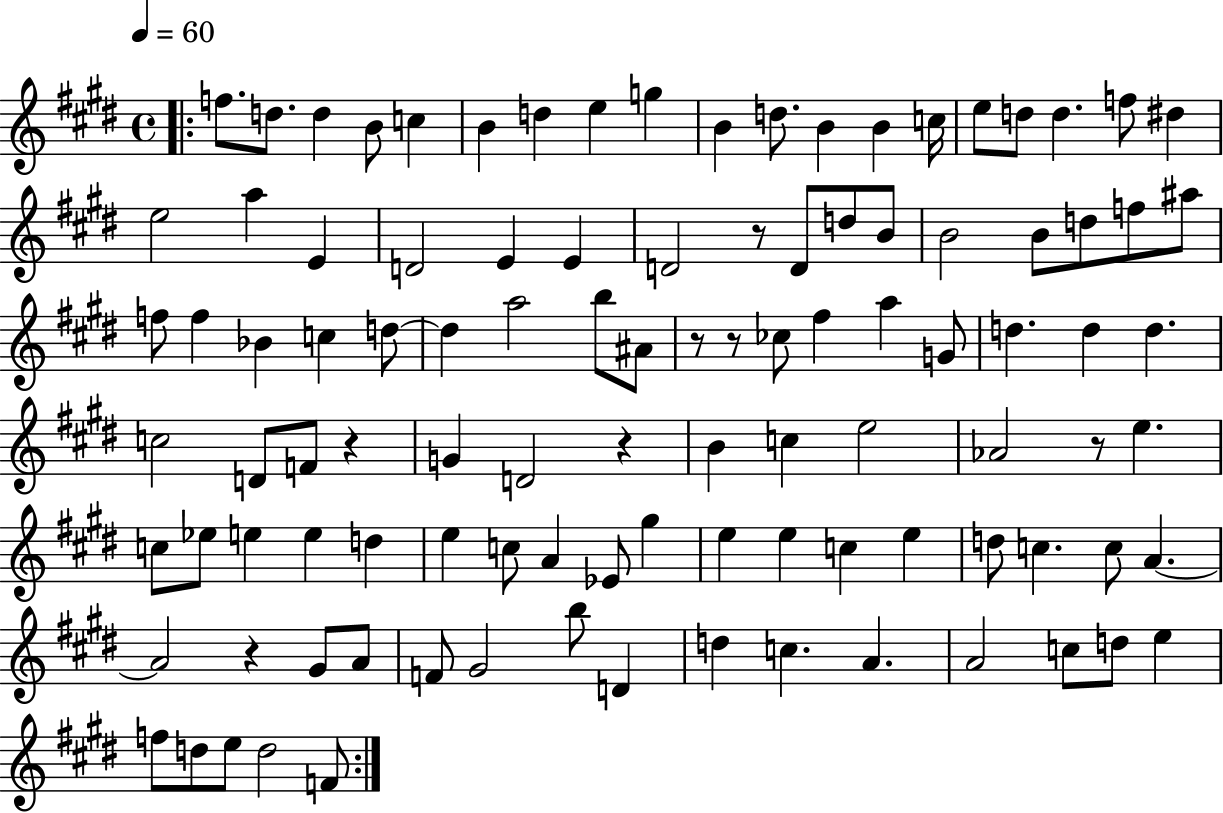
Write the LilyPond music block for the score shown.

{
  \clef treble
  \time 4/4
  \defaultTimeSignature
  \key e \major
  \tempo 4 = 60
  \repeat volta 2 { \bar ".|:" f''8. d''8. d''4 b'8 c''4 | b'4 d''4 e''4 g''4 | b'4 d''8. b'4 b'4 c''16 | e''8 d''8 d''4. f''8 dis''4 | \break e''2 a''4 e'4 | d'2 e'4 e'4 | d'2 r8 d'8 d''8 b'8 | b'2 b'8 d''8 f''8 ais''8 | \break f''8 f''4 bes'4 c''4 d''8~ | d''4 a''2 b''8 ais'8 | r8 r8 ces''8 fis''4 a''4 g'8 | d''4. d''4 d''4. | \break c''2 d'8 f'8 r4 | g'4 d'2 r4 | b'4 c''4 e''2 | aes'2 r8 e''4. | \break c''8 ees''8 e''4 e''4 d''4 | e''4 c''8 a'4 ees'8 gis''4 | e''4 e''4 c''4 e''4 | d''8 c''4. c''8 a'4.~ | \break a'2 r4 gis'8 a'8 | f'8 gis'2 b''8 d'4 | d''4 c''4. a'4. | a'2 c''8 d''8 e''4 | \break f''8 d''8 e''8 d''2 f'8 | }
}